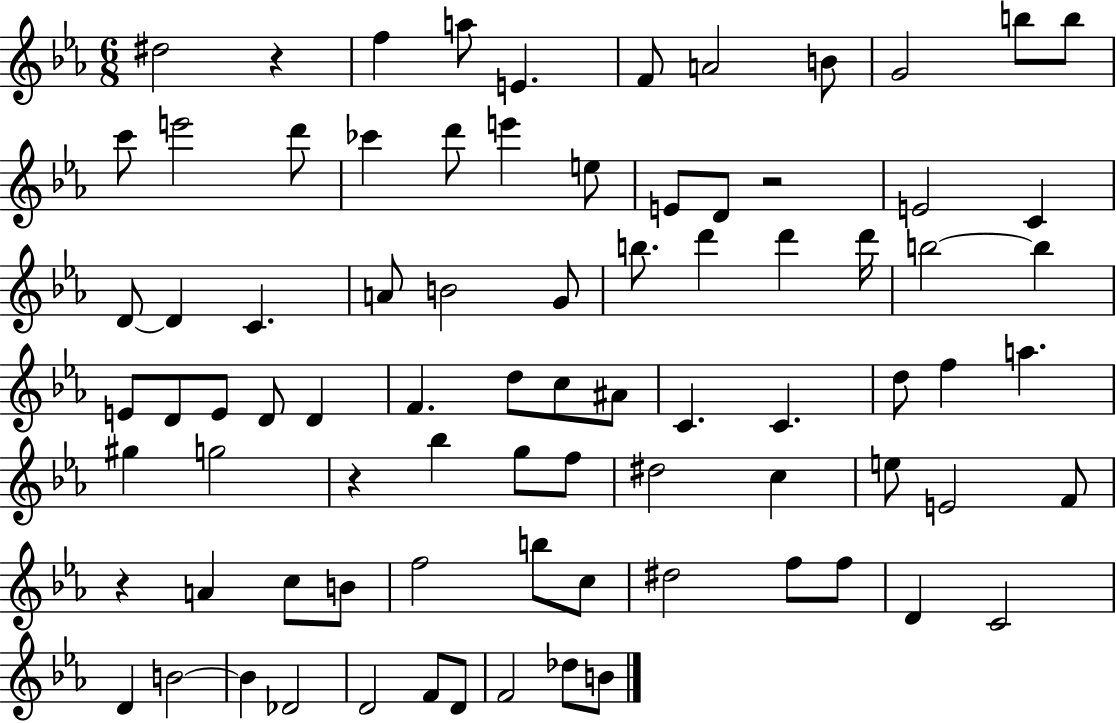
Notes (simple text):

D#5/h R/q F5/q A5/e E4/q. F4/e A4/h B4/e G4/h B5/e B5/e C6/e E6/h D6/e Cb6/q D6/e E6/q E5/e E4/e D4/e R/h E4/h C4/q D4/e D4/q C4/q. A4/e B4/h G4/e B5/e. D6/q D6/q D6/s B5/h B5/q E4/e D4/e E4/e D4/e D4/q F4/q. D5/e C5/e A#4/e C4/q. C4/q. D5/e F5/q A5/q. G#5/q G5/h R/q Bb5/q G5/e F5/e D#5/h C5/q E5/e E4/h F4/e R/q A4/q C5/e B4/e F5/h B5/e C5/e D#5/h F5/e F5/e D4/q C4/h D4/q B4/h B4/q Db4/h D4/h F4/e D4/e F4/h Db5/e B4/e